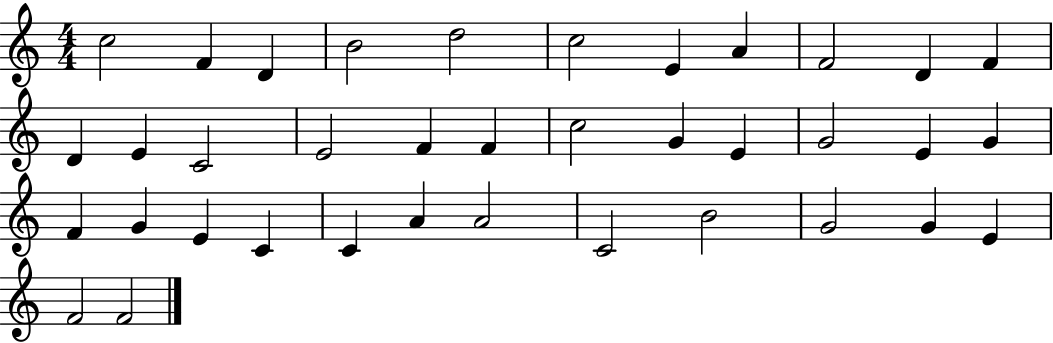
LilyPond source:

{
  \clef treble
  \numericTimeSignature
  \time 4/4
  \key c \major
  c''2 f'4 d'4 | b'2 d''2 | c''2 e'4 a'4 | f'2 d'4 f'4 | \break d'4 e'4 c'2 | e'2 f'4 f'4 | c''2 g'4 e'4 | g'2 e'4 g'4 | \break f'4 g'4 e'4 c'4 | c'4 a'4 a'2 | c'2 b'2 | g'2 g'4 e'4 | \break f'2 f'2 | \bar "|."
}